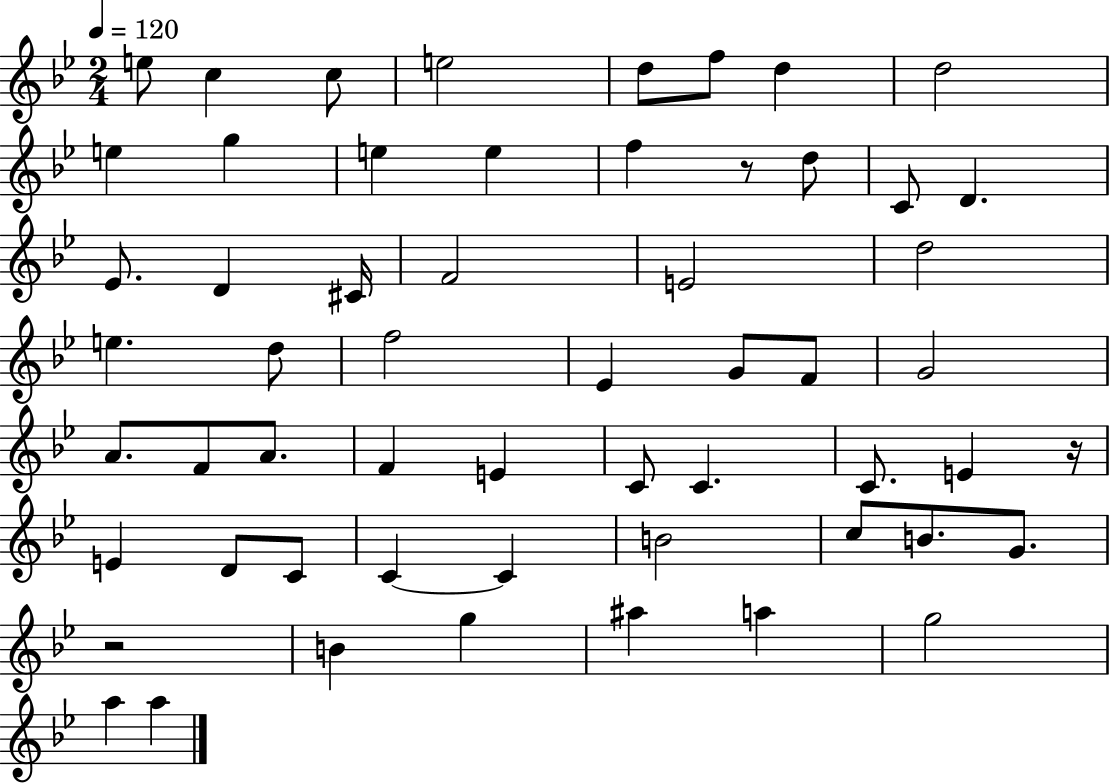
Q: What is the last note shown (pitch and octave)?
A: A5